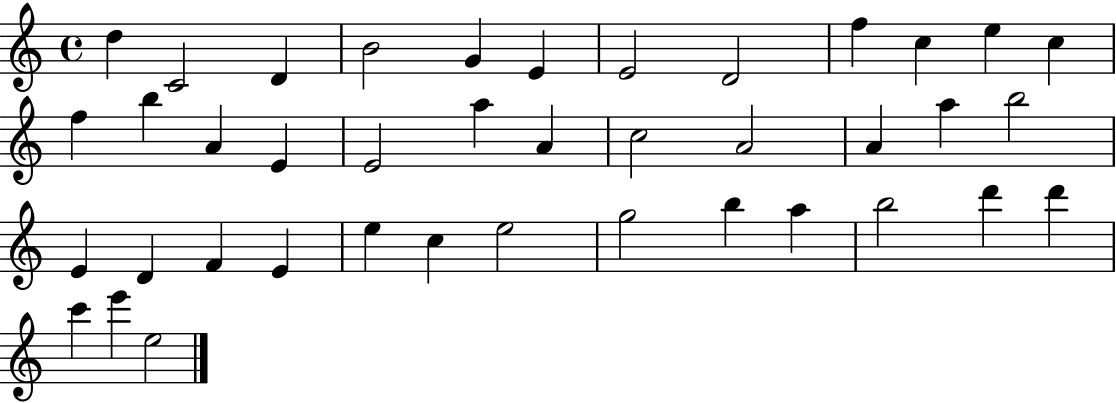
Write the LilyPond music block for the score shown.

{
  \clef treble
  \time 4/4
  \defaultTimeSignature
  \key c \major
  d''4 c'2 d'4 | b'2 g'4 e'4 | e'2 d'2 | f''4 c''4 e''4 c''4 | \break f''4 b''4 a'4 e'4 | e'2 a''4 a'4 | c''2 a'2 | a'4 a''4 b''2 | \break e'4 d'4 f'4 e'4 | e''4 c''4 e''2 | g''2 b''4 a''4 | b''2 d'''4 d'''4 | \break c'''4 e'''4 e''2 | \bar "|."
}